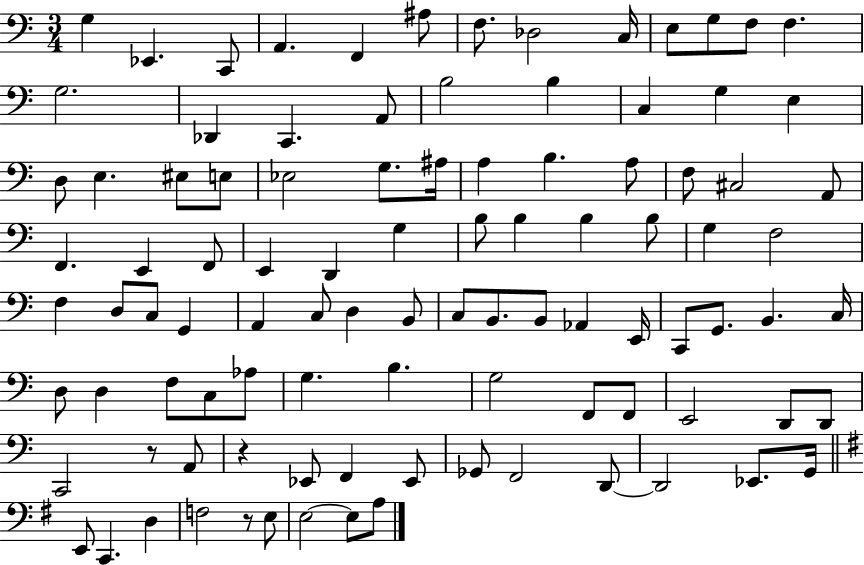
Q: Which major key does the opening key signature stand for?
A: C major